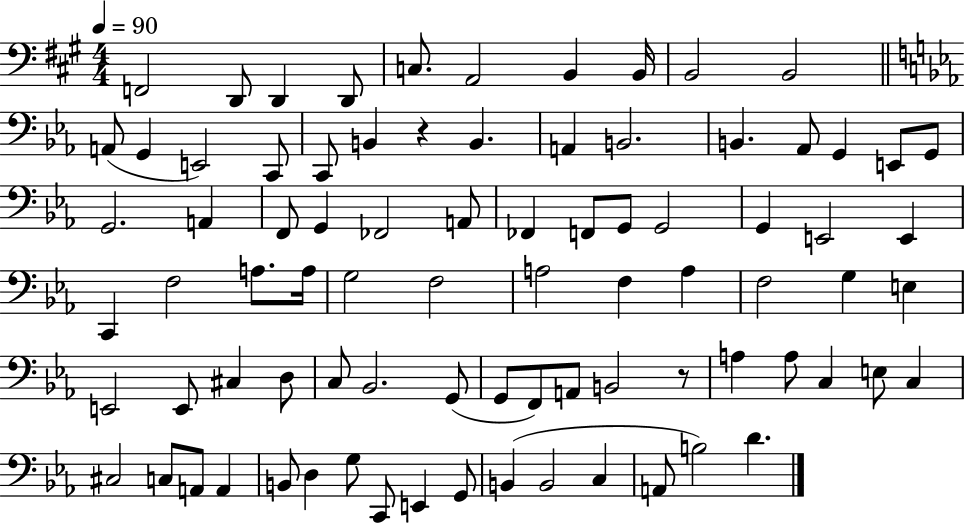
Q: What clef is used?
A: bass